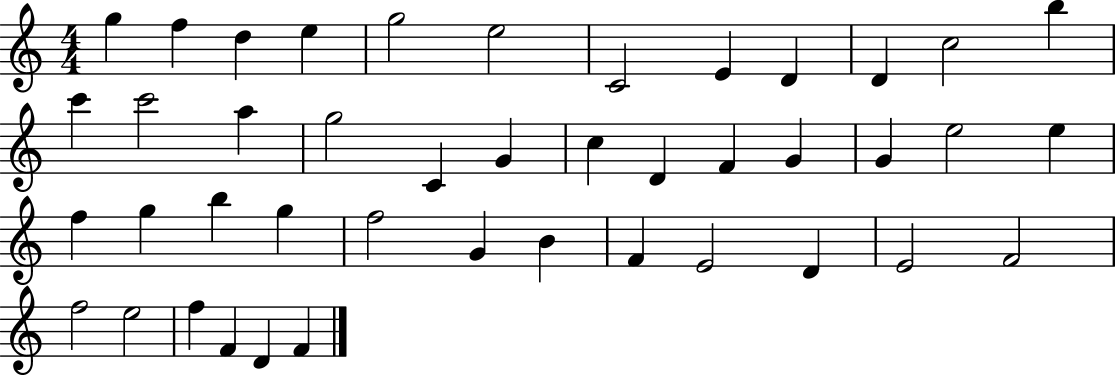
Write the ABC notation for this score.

X:1
T:
M:4/4
L:1/8
K:C
g2 f2 d2 e2 | g4 e4 | C4 E2 D2 | D2 c4 b2 |
c'2 c'4 a2 | g4 C2 G2 | c2 D2 F2 G2 | G2 e4 e2 |
f2 g2 b2 g2 | f4 G2 B2 | F2 E4 D2 | E4 F4 |
f4 e4 | f2 F2 D2 F2 |]